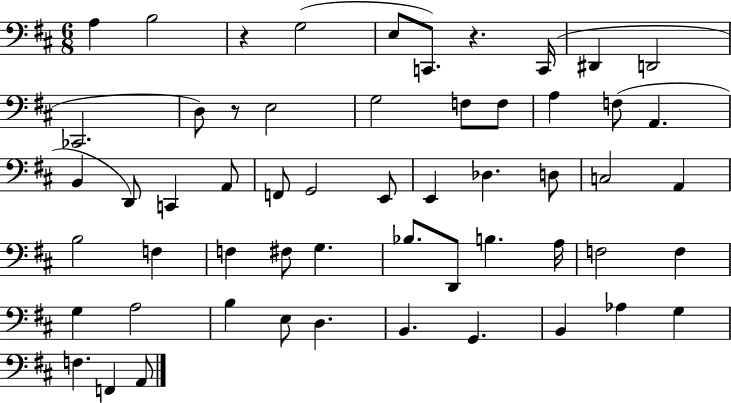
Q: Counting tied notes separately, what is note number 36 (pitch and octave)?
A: D2